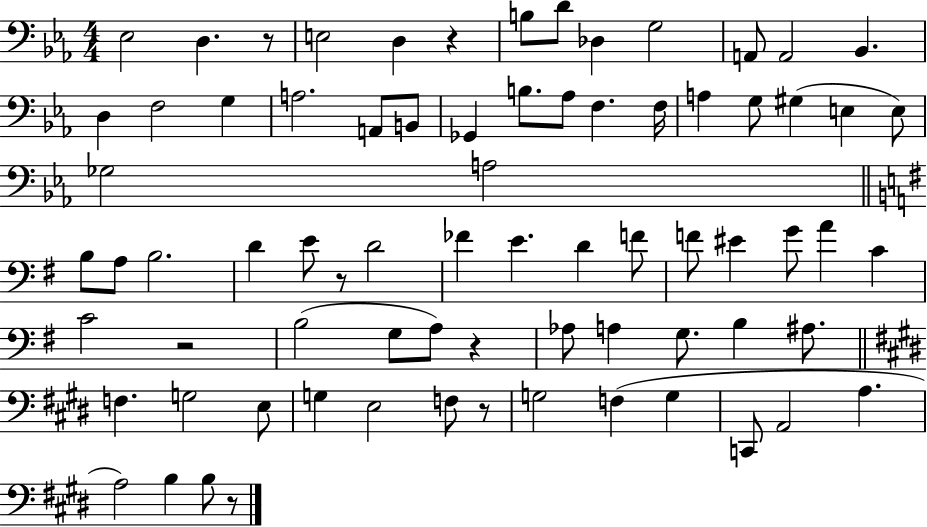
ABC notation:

X:1
T:
M:4/4
L:1/8
K:Eb clef=bass
E,4 D,3 z | =E,4 D,2 z2 | =B, D _D,2 G,4 | =A,, =A,,4 B,,3 |
D,2 F,4 G,2 | =A,6 =A,, =B,, | _G,,2 =B,3/2 A, F,3 F,/2 | =A,2 G, (^G,2 =E,2 =E,) |
_G,4 =A,4 ||
K:G clef=bass
B, A, B,6 | D2 E z D4 | _F2 E3 D2 =F | =F ^E2 G A2 C2 |
C4 z4 | (B,4 G, A,) z2 | _A, =A,2 G,3/2 B,2 ^A,3/2 ||
K:E clef=bass
=F,3 =G,4 E, | =G,2 E,4 =F, z | =G,4 (=F,2 =G,2 | =C,, A,,4 A,3 |
A,4) B,2 B, z |]